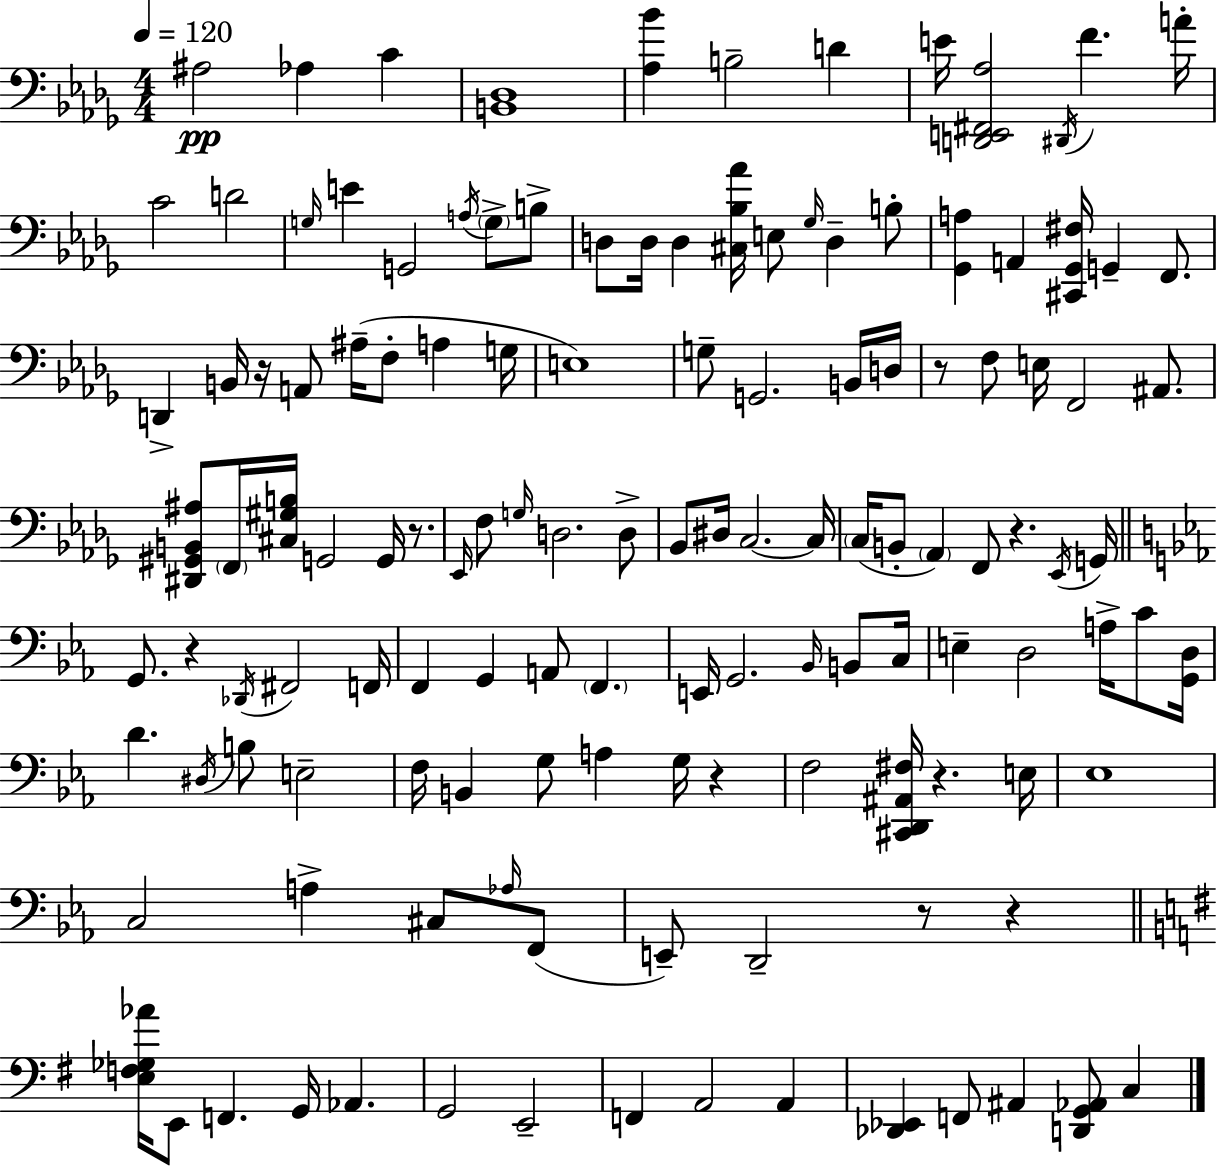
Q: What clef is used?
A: bass